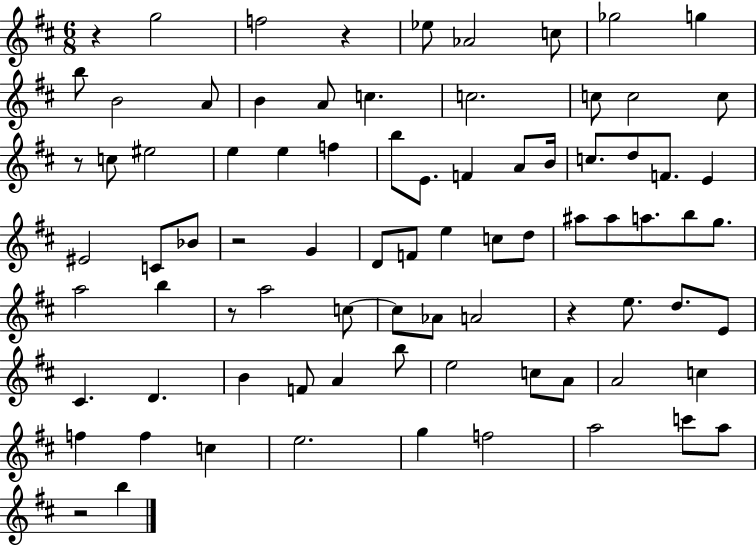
R/q G5/h F5/h R/q Eb5/e Ab4/h C5/e Gb5/h G5/q B5/e B4/h A4/e B4/q A4/e C5/q. C5/h. C5/e C5/h C5/e R/e C5/e E#5/h E5/q E5/q F5/q B5/e E4/e. F4/q A4/e B4/s C5/e. D5/e F4/e. E4/q E#4/h C4/e Bb4/e R/h G4/q D4/e F4/e E5/q C5/e D5/e A#5/e A#5/e A5/e. B5/e G5/e. A5/h B5/q R/e A5/h C5/e C5/e Ab4/e A4/h R/q E5/e. D5/e. E4/e C#4/q. D4/q. B4/q F4/e A4/q B5/e E5/h C5/e A4/e A4/h C5/q F5/q F5/q C5/q E5/h. G5/q F5/h A5/h C6/e A5/e R/h B5/q